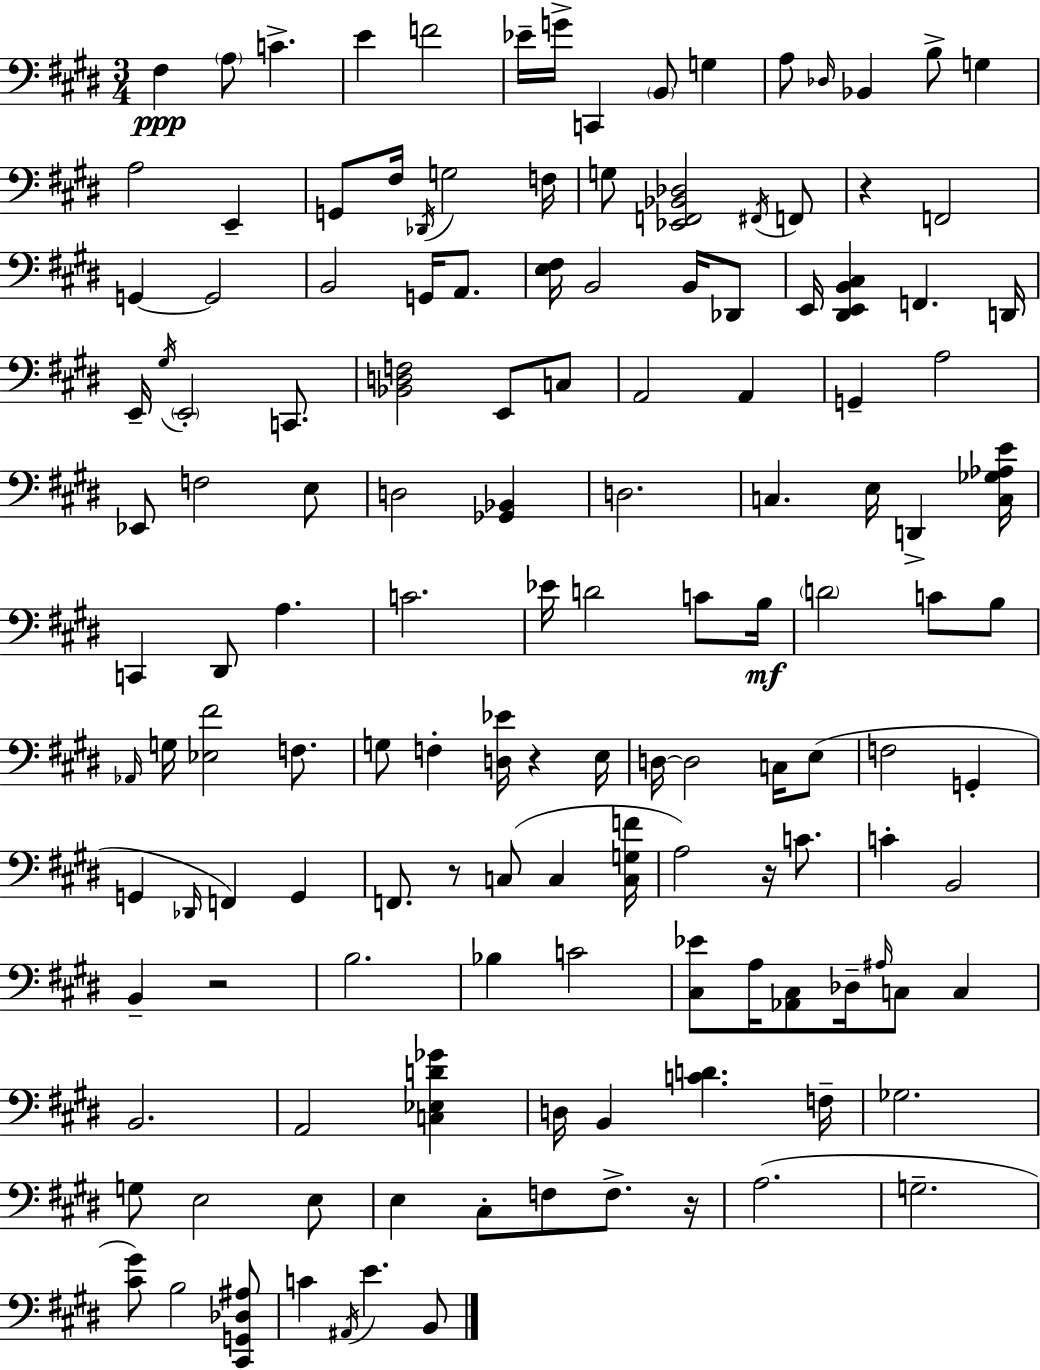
X:1
T:
M:3/4
L:1/8
K:E clef=bass
!ppp!F,2 A, !accent!=C3 | E2 =F4 | !tenuto!_E/2 !accent!=G/2 =C,,2 B,, =G,2 | A, {_D,/2} _B,,2 !accent!=B, =G,2 |
A,4 !tenuto!E,,2 | =G,, F,/2 {/_D,,/2} =G,4 =F,/2 | =G, [_E,,=F,,_B,,_D,]4 {/^F,,/2} =F,, | z2 =F,,4 |
=G,,2- =G,,4 | B,,4 =G,,/2 A,,3/2 | [E,F,]/2 B,,4 B,,/2 _D,, | E,,/2 [D,,E,,B,,C,]2 =F,,3 =D,,/2 |
!tenuto!E,,/2 {/G,/2} .E,,4 =C,,3/2 | [_B,,=D,=F,]4 E,, =C, | A,,4 A,,2 | !tenuto!=G,,2 A,4 |
_E,, =F,4 =E, | =D,4 [_G,,_B,,]2 | =D,6 | =C,3 E,/2 !accent!=D,,2 [=C,_G,_A,E]/2 |
=C,,2 D,, A,3 | =C6 | _E/2 =D4 =C !mf!B,/2 | =D4 =C B, |
{_A,,/2} =G,/2 [_E,F]4 =F,3/2 | =G, .=F,2 [=D,_E]/2 z2 =E,/2 | =D,/2- =D,4 =C,/2 (E, | =F,4 .=G,,2 |
=G,,2 {_D,,/2} =F,,2) =G,,2 | =F,,3/2 z (=C, =C,2 [=C,=G,=F]/2 | A,4) z/2 =C3/2 | .=C2 B,,4 |
!tenuto!B,,2 z4 | B,6 | _B,2 =C4 | [C,_E] A,/2 [_A,,C,] !tenuto!_D,/2 {^A,/2} =C, =C,2 |
B,,6 | A,,4 [=C,_E,=D_G]2 | =D,/2 B,,2 [=C=D]3 !tenuto!=F,/2 | _G,6 |
=G, E,4 E, | E,2 .C, =F, !accent!=F,3/2 z/2 | (A,6 | !tenuto!=G,6 |
[CG]) B,4 [C,,=G,,_D,^A,] | =C2 {/^A,,/2} E3 B,, |]